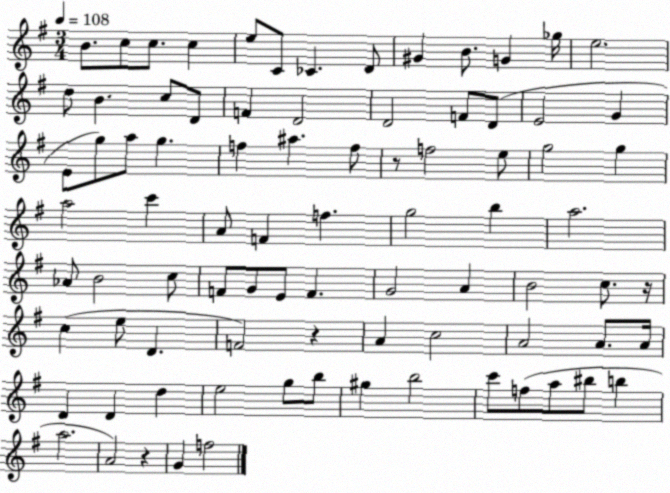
X:1
T:
M:3/4
L:1/8
Q:1/4=108
K:G
B3/2 c c3/2 c2 | e C _C3 D | ^G2 B3/2 =G2 _g/2 | e6 |
d B3 c D | =F2 D4 | D4 =F (D | E4 G2 |
E g) a g3 | =f2 ^a3 =f | z =f4 e | g4 g2 |
a4 c'2 | A =F2 =f3 | g4 b2 | a6 |
_A B4 c | =F G E =F3 | G4 A2 | B4 c3/2 z/2 |
(c2 e D3 | =F4) z2 | A2 c4 | A4 A3/2 A/2 |
D2 D2 d2 | e4 g b | ^g2 b4 | c' (=f a ^b =b2 |
a6 | A4) z2 | G2 =f4 |]